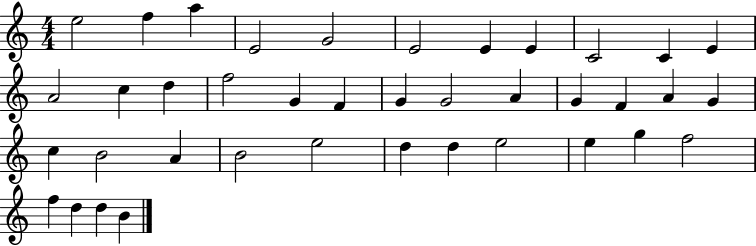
E5/h F5/q A5/q E4/h G4/h E4/h E4/q E4/q C4/h C4/q E4/q A4/h C5/q D5/q F5/h G4/q F4/q G4/q G4/h A4/q G4/q F4/q A4/q G4/q C5/q B4/h A4/q B4/h E5/h D5/q D5/q E5/h E5/q G5/q F5/h F5/q D5/q D5/q B4/q